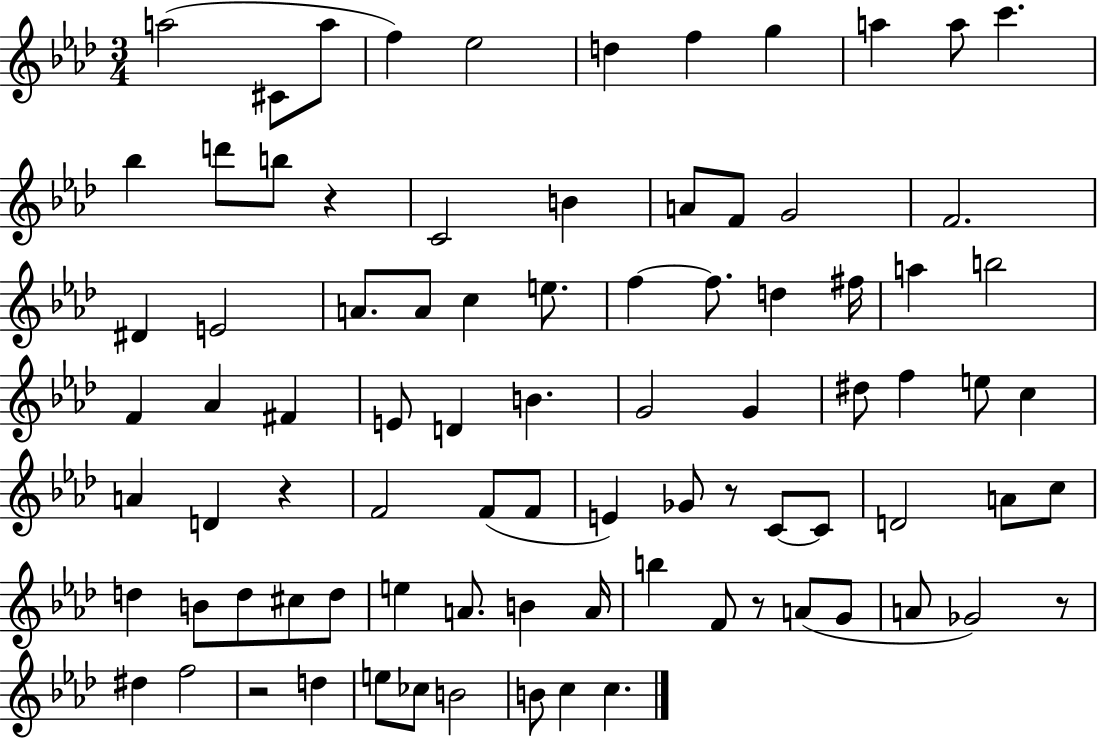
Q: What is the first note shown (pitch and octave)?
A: A5